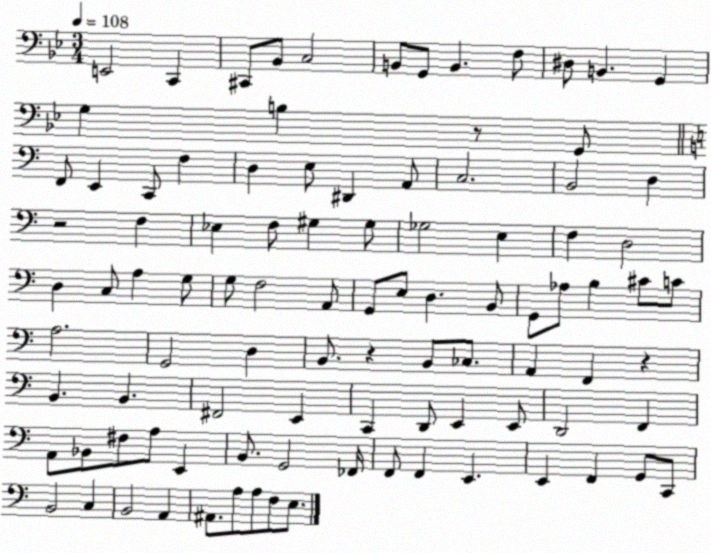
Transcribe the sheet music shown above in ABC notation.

X:1
T:
M:3/4
L:1/8
Q:1/4=108
K:Bb clef=bass
=E,,4 C,,2 | ^C,, B,, =C,4 | =B,, G,, =B,,3 F, | ^D, =B,,3 G,,2 |
G,2 =B,2 z G,, ||
K:C clef=bass
F,, E,,2 C,, F,2 | D,2 E, ^D,,2 A,, | C,6 | B,,4 D,2 |
z4 F,2 | _E,2 F, ^G,2 ^G, | _G,4 E,2 | F,2 D,4 |
D,2 C, A,2 G, | G, F,4 A,, | G,, E, D,3 B,, | G,, _A, B,2 ^C =C |
A,6 | G,,4 D,2 | B,,3/2 z2 B,, _C,3/2 | A,,2 F,,2 z2 |
B,,3 B,,3 | ^F,,4 E,,2 | C,,2 D,, E,,2 E,, | D,,4 F,,2 |
A,, _B,, ^F, A, E,,2 | B,,3/2 G,,4 _F,,/2 | F,, F,,2 E,,3 | E,,2 F,,2 G,, C,, |
B,,4 C,2 | B,,4 A,,2 | ^A,,3/2 =A, =A, F, E,3/2 |]